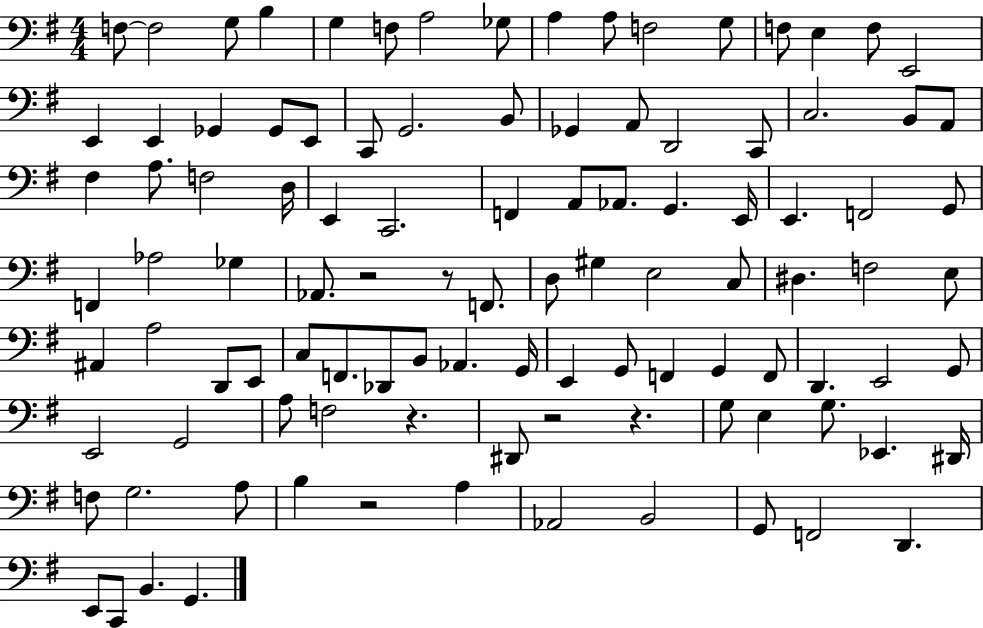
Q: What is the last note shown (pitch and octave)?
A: G2